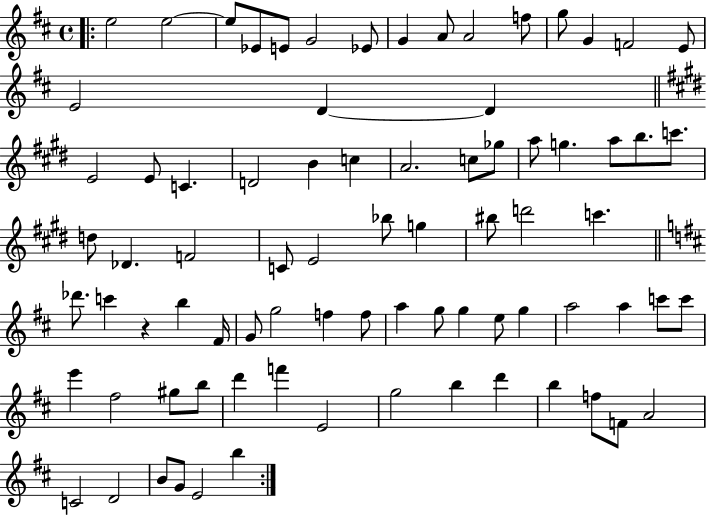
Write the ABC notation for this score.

X:1
T:
M:C
L:1/8
K:D
|: e4 e4- | e _E =E G4 _E | G2 A A4 =f | g G2 =F4 E |
E4 D2- D2 ||
K:E
E4 E =C3 | =D4 B2 =c2 | A6 =c _g | a =g3 a b3/2 =c'3/2 |
=d _D3 =F4 | =C E4 _b =g2 | ^b =d'4 =c'3 ||
K:Bm
_d'3/2 =c'2 z2 b2 F/2 | G g4 =f2 =f | a2 g g2 e g2 | a4 a2 =c' =c' |
e'2 f4 ^g b | d'2 =f'2 E4 | g4 b2 d'2 | b2 =f =F A4 |
=C4 D4 | B G E4 b2 :|